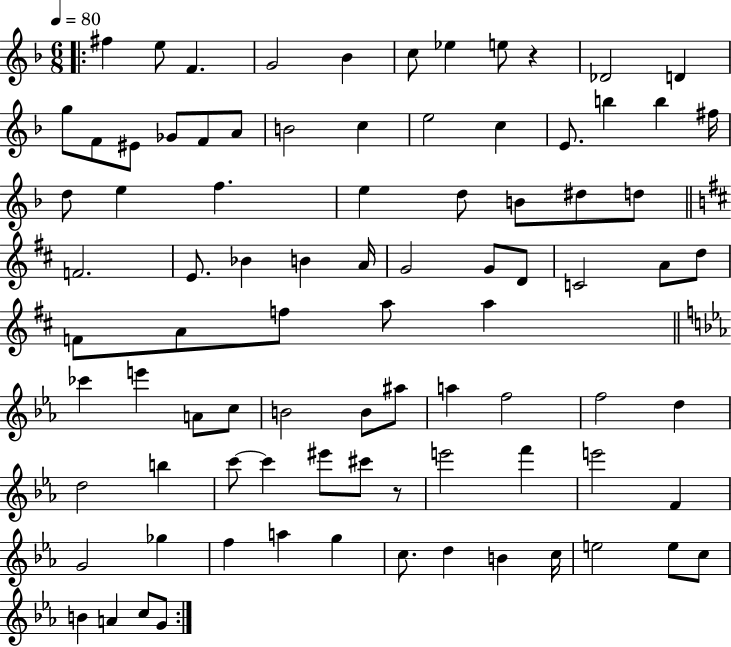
{
  \clef treble
  \numericTimeSignature
  \time 6/8
  \key f \major
  \tempo 4 = 80
  \repeat volta 2 { \bar ".|:" fis''4 e''8 f'4. | g'2 bes'4 | c''8 ees''4 e''8 r4 | des'2 d'4 | \break g''8 f'8 eis'8 ges'8 f'8 a'8 | b'2 c''4 | e''2 c''4 | e'8. b''4 b''4 fis''16 | \break d''8 e''4 f''4. | e''4 d''8 b'8 dis''8 d''8 | \bar "||" \break \key d \major f'2. | e'8. bes'4 b'4 a'16 | g'2 g'8 d'8 | c'2 a'8 d''8 | \break f'8 a'8 f''8 a''8 a''4 | \bar "||" \break \key ees \major ces'''4 e'''4 a'8 c''8 | b'2 b'8 ais''8 | a''4 f''2 | f''2 d''4 | \break d''2 b''4 | c'''8~ c'''4 eis'''8 cis'''8 r8 | e'''2 f'''4 | e'''2 f'4 | \break g'2 ges''4 | f''4 a''4 g''4 | c''8. d''4 b'4 c''16 | e''2 e''8 c''8 | \break b'4 a'4 c''8 g'8 | }
}